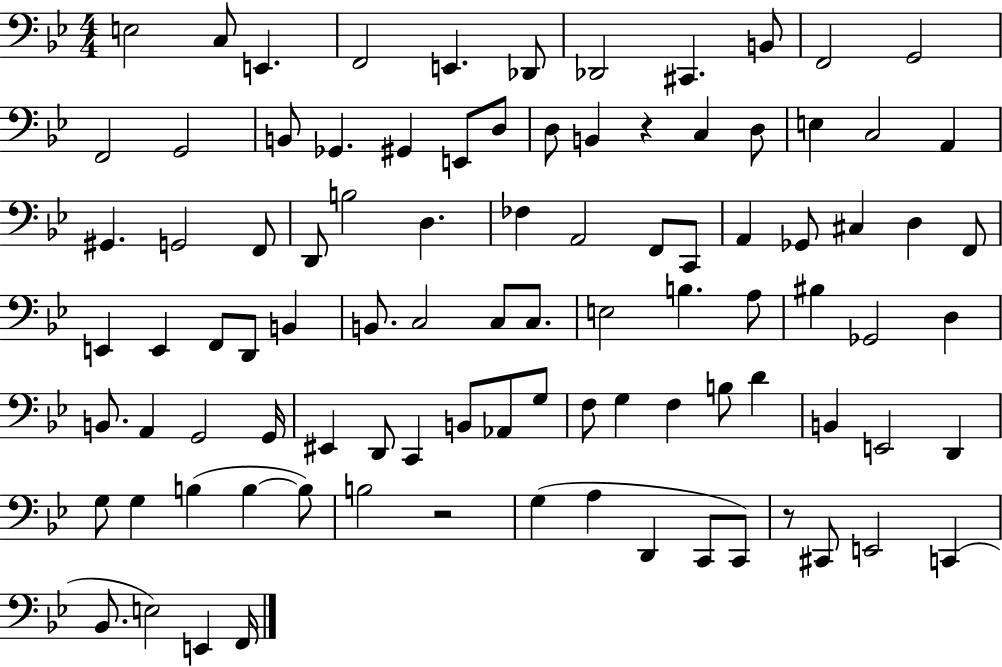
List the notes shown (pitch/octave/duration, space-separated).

E3/h C3/e E2/q. F2/h E2/q. Db2/e Db2/h C#2/q. B2/e F2/h G2/h F2/h G2/h B2/e Gb2/q. G#2/q E2/e D3/e D3/e B2/q R/q C3/q D3/e E3/q C3/h A2/q G#2/q. G2/h F2/e D2/e B3/h D3/q. Fb3/q A2/h F2/e C2/e A2/q Gb2/e C#3/q D3/q F2/e E2/q E2/q F2/e D2/e B2/q B2/e. C3/h C3/e C3/e. E3/h B3/q. A3/e B#3/q Gb2/h D3/q B2/e. A2/q G2/h G2/s E#2/q D2/e C2/q B2/e Ab2/e G3/e F3/e G3/q F3/q B3/e D4/q B2/q E2/h D2/q G3/e G3/q B3/q B3/q B3/e B3/h R/h G3/q A3/q D2/q C2/e C2/e R/e C#2/e E2/h C2/q Bb2/e. E3/h E2/q F2/s